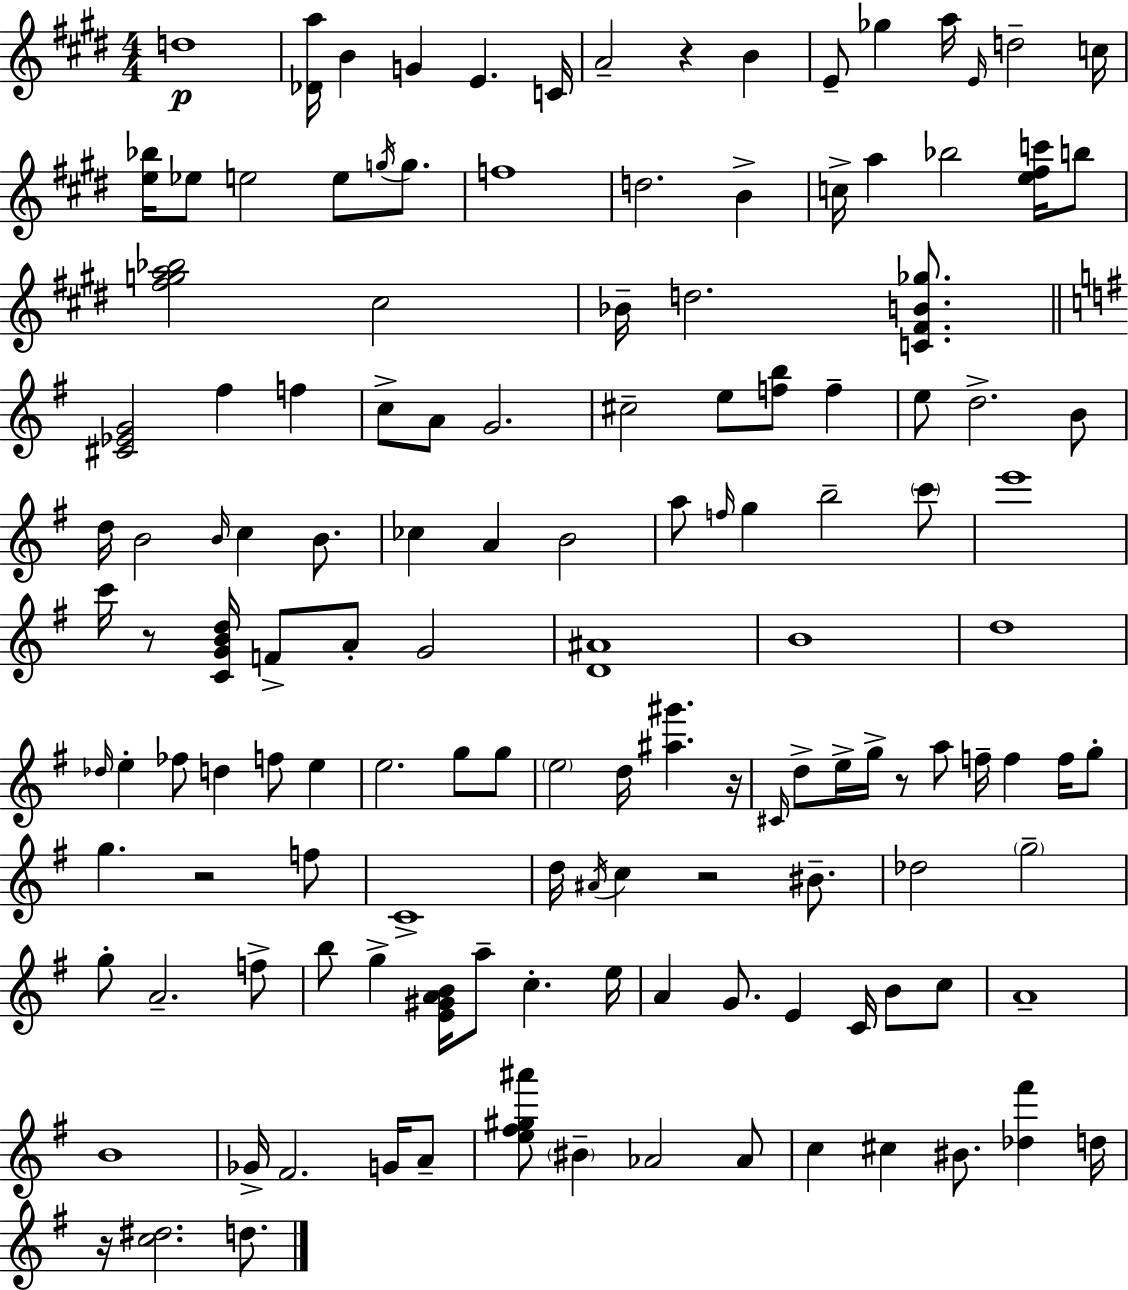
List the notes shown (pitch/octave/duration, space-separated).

D5/w [Db4,A5]/s B4/q G4/q E4/q. C4/s A4/h R/q B4/q E4/e Gb5/q A5/s {E4/s} D5/h C5/s [E5,Bb5]/s Eb5/e E5/h E5/e {G5/s} G5/e. F5/w D5/h. B4/q C5/s A5/q Bb5/h [E5,F#5,C6]/s B5/e [F#5,G5,A5,Bb5]/h C#5/h Bb4/s D5/h. [C4,F#4,B4,Gb5]/e. [C#4,Eb4,G4]/h F#5/q F5/q C5/e A4/e G4/h. C#5/h E5/e [F5,B5]/e F5/q E5/e D5/h. B4/e D5/s B4/h {B4/s} C5/q B4/e. Cb5/q A4/q B4/h A5/e {F5/s} G5/q B5/h C6/e E6/w C6/s R/e [C4,G4,B4,D5]/s F4/e A4/e G4/h [D4,A#4]/w B4/w D5/w {Db5/s} E5/q Fb5/e D5/q F5/e E5/q E5/h. G5/e G5/e E5/h D5/s [A#5,G#6]/q. R/s {C#4/s} D5/e E5/s G5/s R/e A5/e F5/s F5/q F5/s G5/e G5/q. R/h F5/e C4/w D5/s {A#4/s} C5/q R/h B#4/e. Db5/h G5/h G5/e A4/h. F5/e B5/e G5/q [E4,G#4,A4,B4]/s A5/e C5/q. E5/s A4/q G4/e. E4/q C4/s B4/e C5/e A4/w B4/w Gb4/s F#4/h. G4/s A4/e [E5,F#5,G#5,A#6]/e B#4/q Ab4/h Ab4/e C5/q C#5/q B#4/e. [Db5,F#6]/q D5/s R/s [C5,D#5]/h. D5/e.